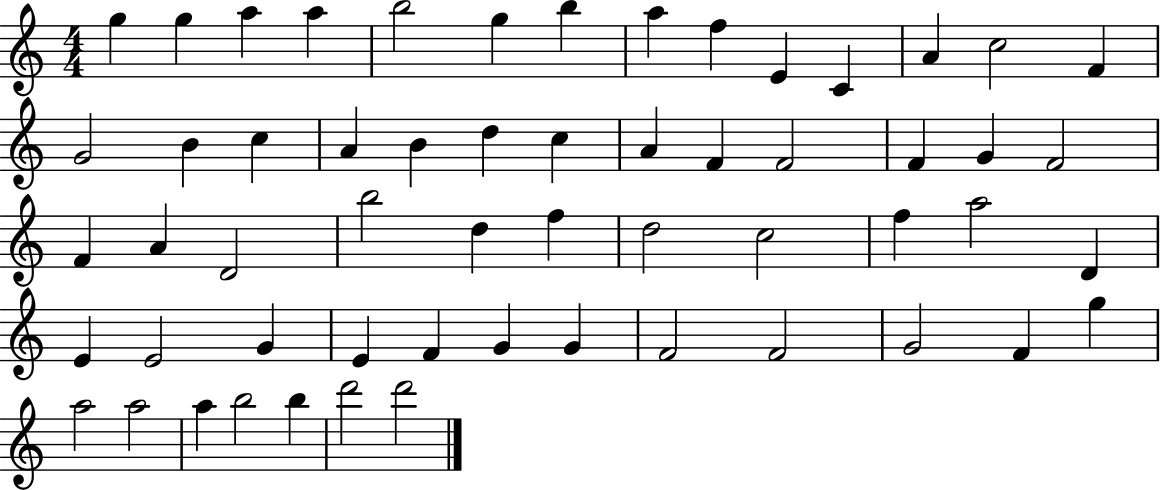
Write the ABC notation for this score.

X:1
T:
M:4/4
L:1/8
K:C
g2 g2 a2 a2 | b4 g2 b2 | a2 f2 E2 C2 | A2 c4 F2 |
G4 B2 c2 | A2 B2 d2 c2 | A2 F2 F4 | F2 G2 F4 |
F2 A2 D4 | b4 d2 f2 | d4 c4 | f2 a4 D2 |
E2 E4 G2 | E2 F2 G2 G2 | F4 F4 | G4 F2 g2 |
a4 a4 | a2 b4 b2 | d'4 d'4 |]